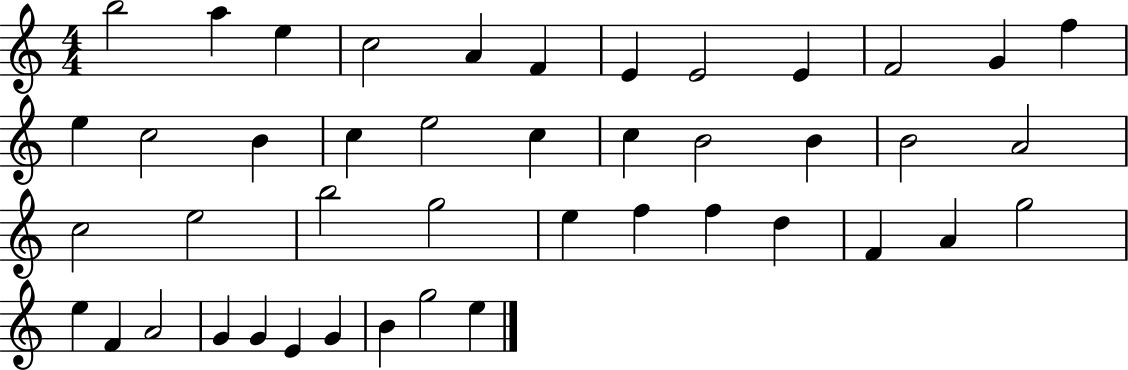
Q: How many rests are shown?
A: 0